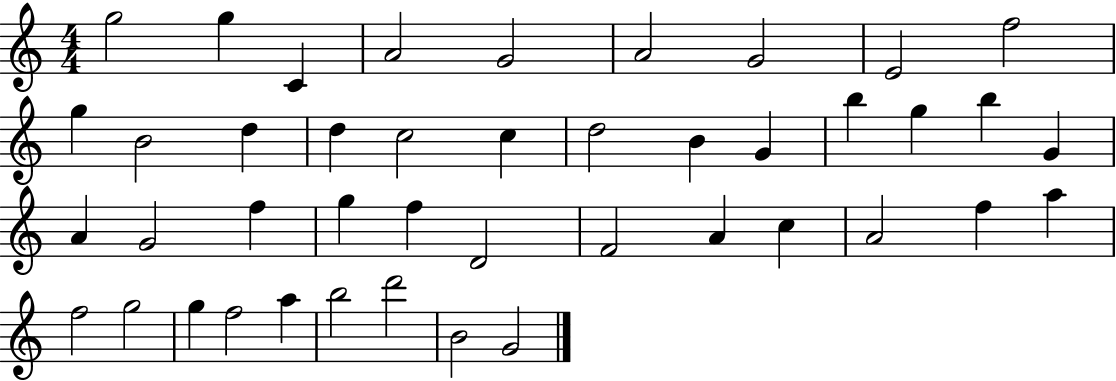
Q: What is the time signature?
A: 4/4